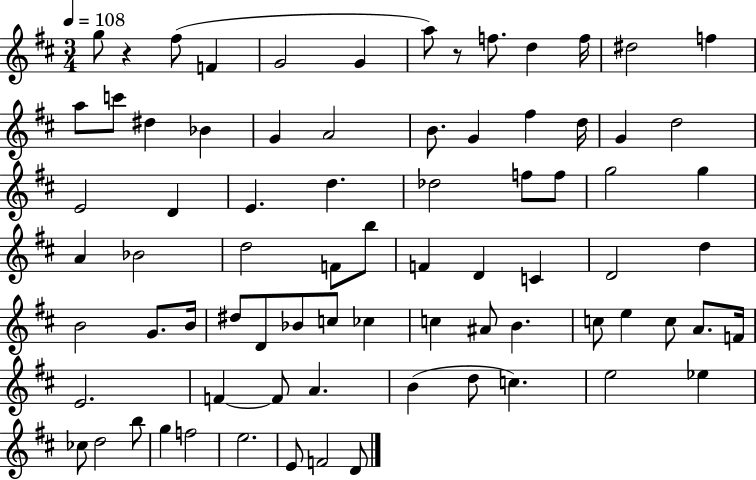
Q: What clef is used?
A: treble